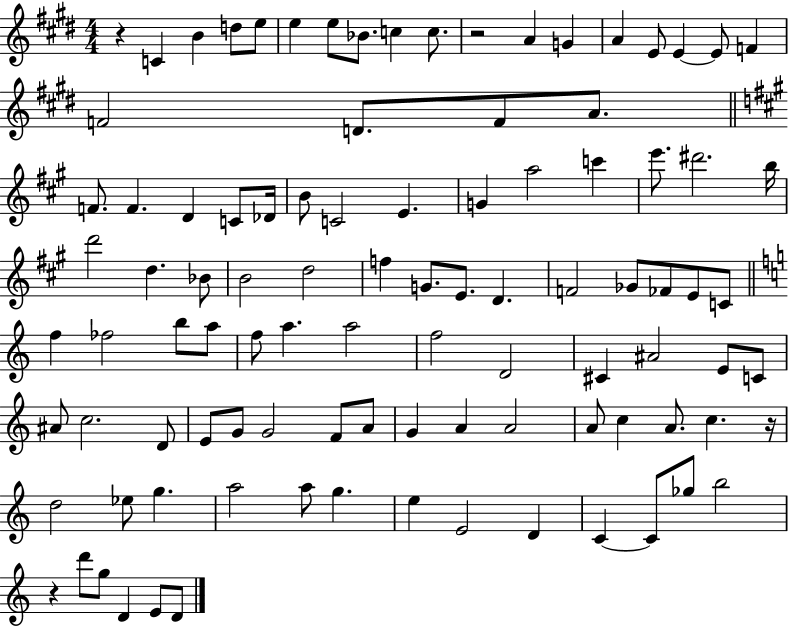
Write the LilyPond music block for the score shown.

{
  \clef treble
  \numericTimeSignature
  \time 4/4
  \key e \major
  r4 c'4 b'4 d''8 e''8 | e''4 e''8 bes'8. c''4 c''8. | r2 a'4 g'4 | a'4 e'8 e'4~ e'8 f'4 | \break f'2 d'8. f'8 a'8. | \bar "||" \break \key a \major f'8. f'4. d'4 c'8 des'16 | b'8 c'2 e'4. | g'4 a''2 c'''4 | e'''8. dis'''2. b''16 | \break d'''2 d''4. bes'8 | b'2 d''2 | f''4 g'8. e'8. d'4. | f'2 ges'8 fes'8 e'8 c'8 | \break \bar "||" \break \key c \major f''4 fes''2 b''8 a''8 | f''8 a''4. a''2 | f''2 d'2 | cis'4 ais'2 e'8 c'8 | \break ais'8 c''2. d'8 | e'8 g'8 g'2 f'8 a'8 | g'4 a'4 a'2 | a'8 c''4 a'8. c''4. r16 | \break d''2 ees''8 g''4. | a''2 a''8 g''4. | e''4 e'2 d'4 | c'4~ c'8 ges''8 b''2 | \break r4 d'''8 g''8 d'4 e'8 d'8 | \bar "|."
}